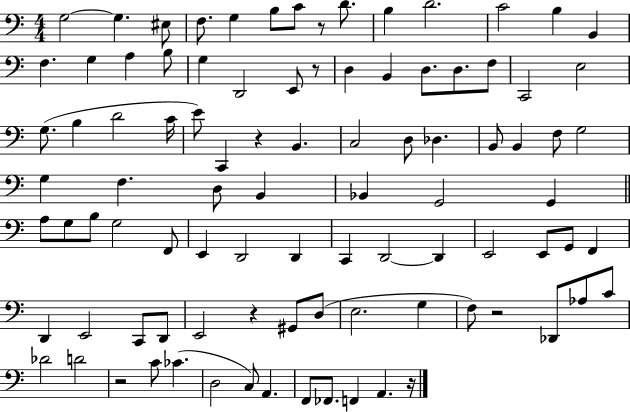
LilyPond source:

{
  \clef bass
  \numericTimeSignature
  \time 4/4
  \key c \major
  g2~ g4. eis8 | f8. g4 b8 c'8 r8 d'8. | b4 d'2. | c'2 b4 b,4 | \break f4. g4 a4 b8 | g4 d,2 e,8 r8 | d4 b,4 d8. d8. f8 | c,2 e2 | \break g8.( b4 d'2 c'16 | e'8) c,4 r4 b,4. | c2 d8 des4. | b,8 b,4 f8 g2 | \break g4 f4. d8 b,4 | bes,4 g,2 g,4 | \bar "||" \break \key c \major a8 g8 b8 g2 f,8 | e,4 d,2 d,4 | c,4 d,2~ d,4 | e,2 e,8 g,8 f,4 | \break d,4 e,2 c,8 d,8 | e,2 r4 gis,8 d8( | e2. g4 | f8) r2 des,8 aes8 c'8 | \break des'2 d'2 | r2 c'8 ces'4.( | d2 c8) a,4. | f,8 fes,8. f,4 a,4. r16 | \break \bar "|."
}